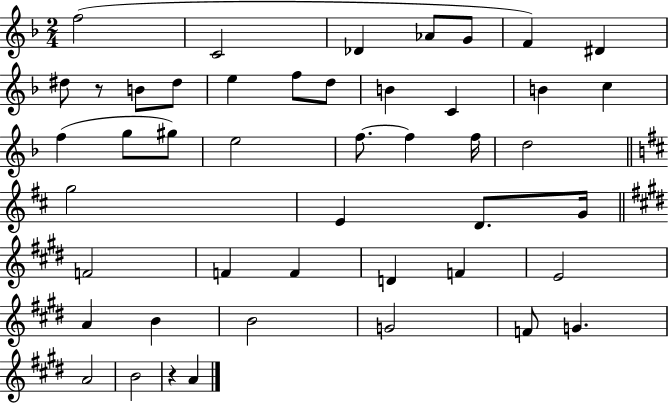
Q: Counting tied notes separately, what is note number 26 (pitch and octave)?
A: G5